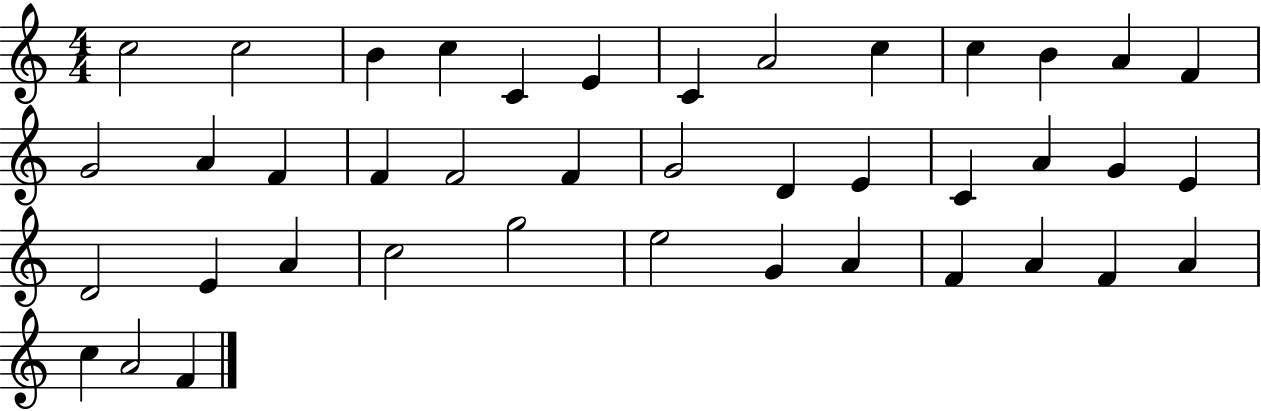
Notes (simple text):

C5/h C5/h B4/q C5/q C4/q E4/q C4/q A4/h C5/q C5/q B4/q A4/q F4/q G4/h A4/q F4/q F4/q F4/h F4/q G4/h D4/q E4/q C4/q A4/q G4/q E4/q D4/h E4/q A4/q C5/h G5/h E5/h G4/q A4/q F4/q A4/q F4/q A4/q C5/q A4/h F4/q